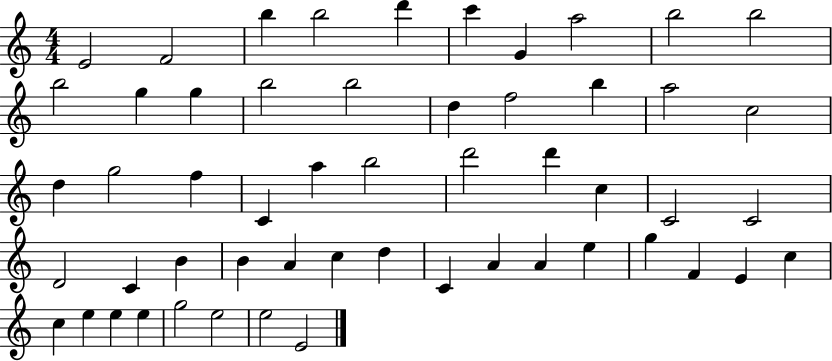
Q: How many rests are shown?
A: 0